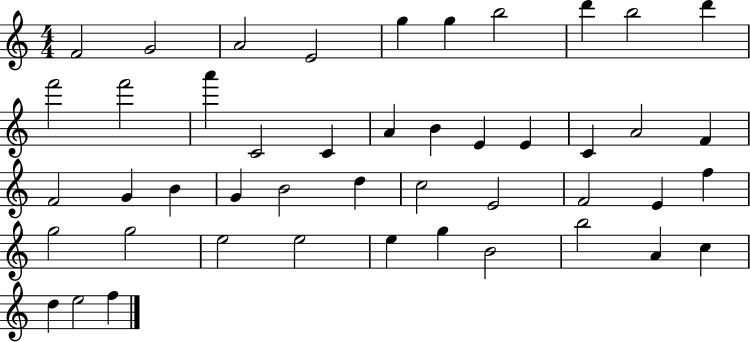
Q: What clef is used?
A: treble